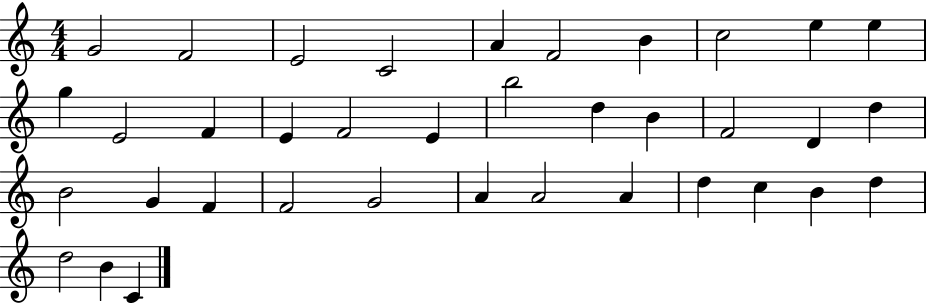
X:1
T:
M:4/4
L:1/8
K:C
G4 F4 | E4 C4 | A2 F4 B2 | c4 e2 e2 |
g2 E4 F2 | E2 F4 E2 | b4 d2 B2 | F4 D2 d2 |
B4 G2 F2 | F4 G4 | A2 A4 A2 | d2 c2 B2 d2 |
d4 B2 C2 |]